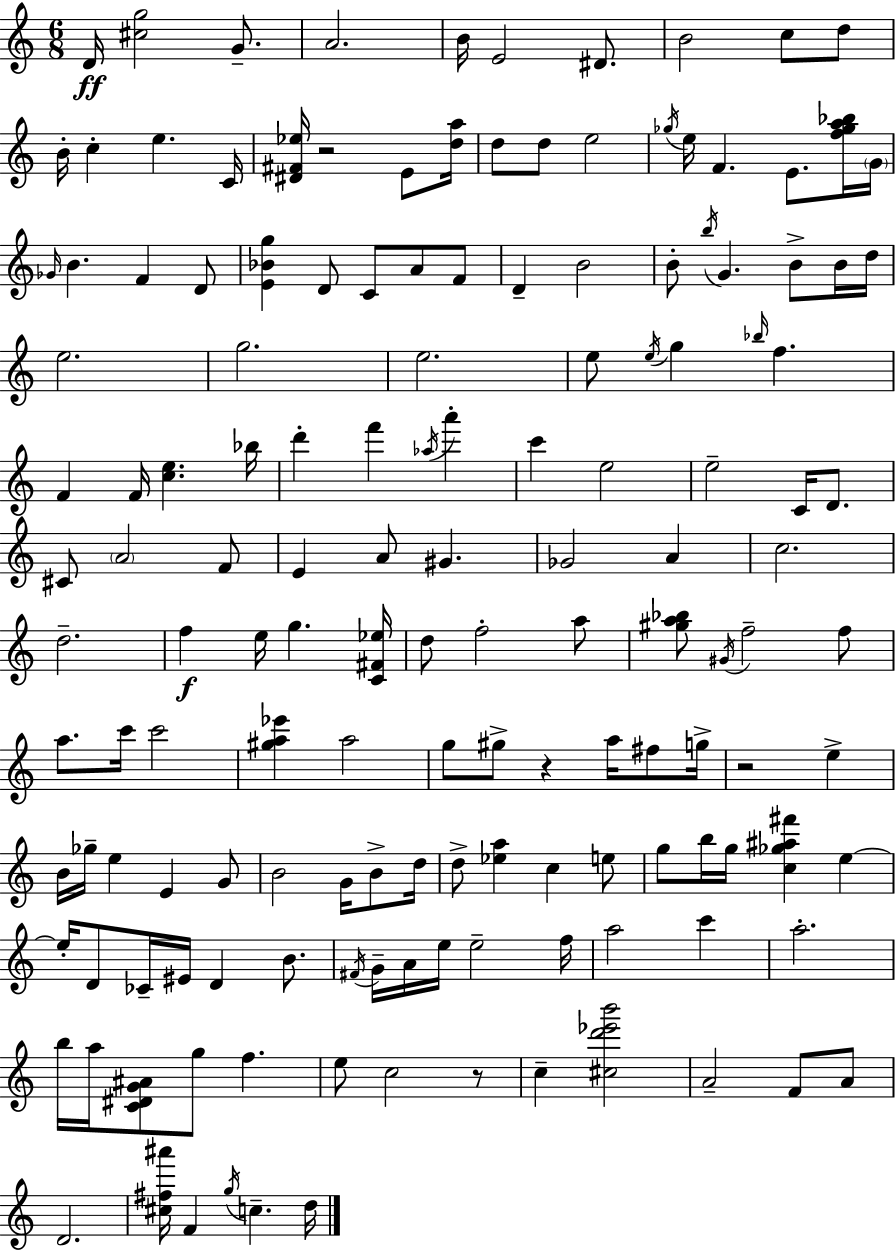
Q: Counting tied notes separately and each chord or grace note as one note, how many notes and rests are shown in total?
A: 151